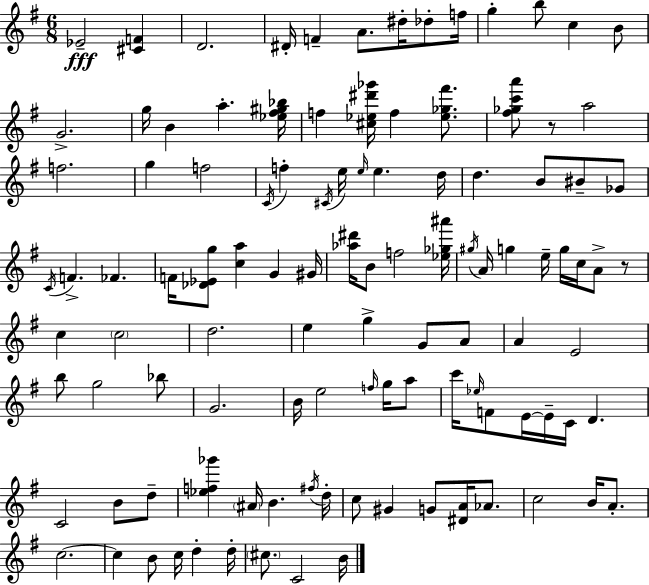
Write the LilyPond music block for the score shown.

{
  \clef treble
  \numericTimeSignature
  \time 6/8
  \key g \major
  ees'2--\fff <cis' f'>4 | d'2. | dis'16-. f'4-- a'8. dis''16-. des''8-. f''16 | g''4-. b''8 c''4 b'8 | \break g'2.-> | g''16 b'4 a''4.-. <ees'' fis'' gis'' bes''>16 | f''4 <cis'' ees'' dis''' ges'''>16 f''4 <ees'' ges'' fis'''>8. | <fis'' ges'' c''' a'''>8 r8 a''2 | \break f''2. | g''4 f''2 | \acciaccatura { c'16 } f''4-. \acciaccatura { cis'16 } e''16 \grace { e''16 } e''4. d''16 | d''4. b'8 bis'8-- ges'8 | \break \acciaccatura { c'16 } f'4.-> fes'4. | f'16 <des' ees' g''>8 <c'' a''>4 g'4 gis'16 | <aes'' dis'''>16 b'8 f''2 <ees'' ges'' ais'''>16 | \acciaccatura { gis''16 } a'16 g''4 e''16-- g''16 c''16 a'8-> r8 | \break c''4 \parenthesize c''2 | d''2. | e''4 g''4-> g'8 a'8 | a'4 e'2 | \break b''8 g''2 bes''8 | g'2. | b'16 e''2 \grace { f''16 } g''16 a''8 | c'''16 \grace { ees''16 } f'8 e'16~ e'16-- c'16 d'4. | \break c'2 b'8 d''8-- | <ees'' f'' ges'''>4 \parenthesize ais'16 b'4. \acciaccatura { fis''16 } d''16-. | c''8 gis'4 g'8 <dis' a'>16 aes'8. | c''2 b'16 a'8.-. | \break c''2.~ | c''4 b'8 c''16 d''4-. d''16-. | \parenthesize cis''8. c'2 b'16 | \bar "|."
}